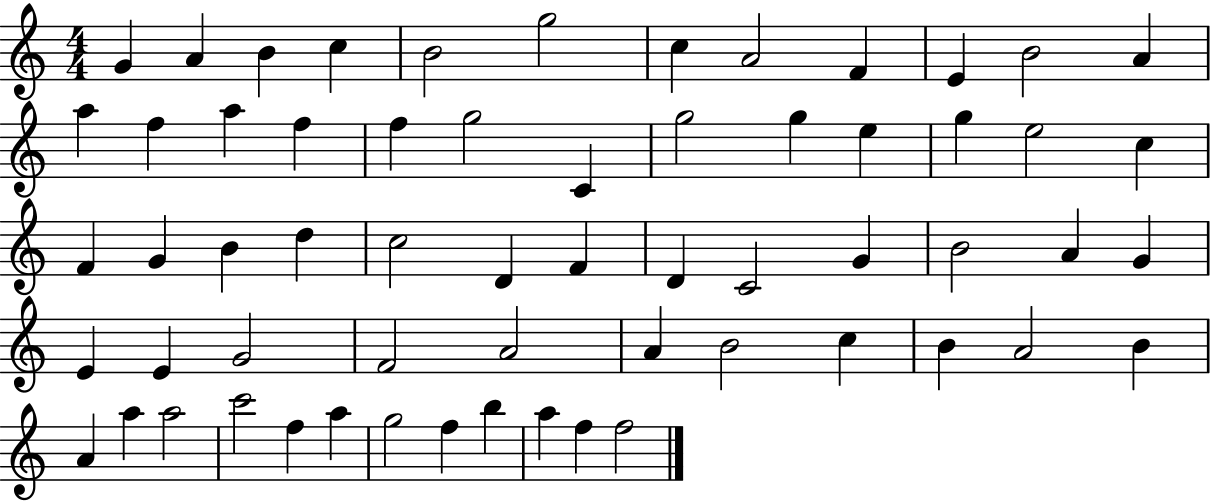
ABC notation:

X:1
T:
M:4/4
L:1/8
K:C
G2 A2 B2 c2 | B4 g4 | c2 A4 F2 | E2 B4 A2 |
a2 f2 a2 f2 | f2 g4 C2 | g4 g2 e2 | g2 e4 c2 |
F2 G2 B2 d2 | c4 D2 F2 | D2 C4 G2 | B4 A2 G2 |
E2 E2 G4 | F4 A4 | A2 B4 c2 | B2 A4 B2 |
A2 a2 a4 | c'4 f2 a2 | g4 f2 b2 | a2 f2 f4 |]